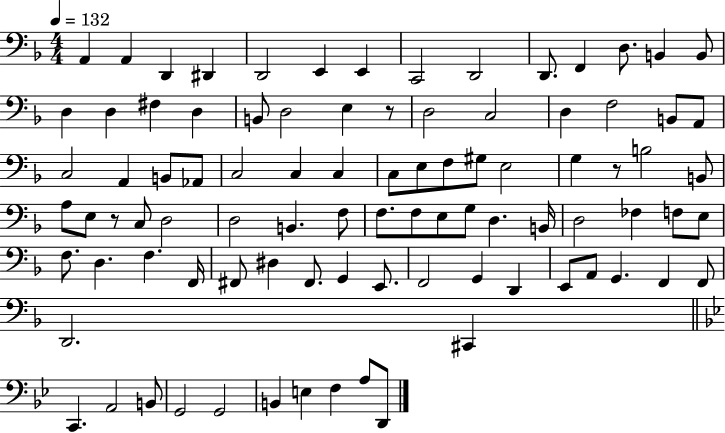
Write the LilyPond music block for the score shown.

{
  \clef bass
  \numericTimeSignature
  \time 4/4
  \key f \major
  \tempo 4 = 132
  a,4 a,4 d,4 dis,4 | d,2 e,4 e,4 | c,2 d,2 | d,8. f,4 d8. b,4 b,8 | \break d4 d4 fis4 d4 | b,8 d2 e4 r8 | d2 c2 | d4 f2 b,8 a,8 | \break c2 a,4 b,8 aes,8 | c2 c4 c4 | c8 e8 f8 gis8 e2 | g4 r8 b2 b,8 | \break a8 e8 r8 c8 d2 | d2 b,4. f8 | f8. f8 e8 g8 d4. b,16 | d2 fes4 f8 e8 | \break f8. d4. f4. f,16 | fis,8 dis4 fis,8. g,4 e,8. | f,2 g,4 d,4 | e,8 a,8 g,4. f,4 f,8 | \break d,2. cis,4 | \bar "||" \break \key bes \major c,4. a,2 b,8 | g,2 g,2 | b,4 e4 f4 a8 d,8 | \bar "|."
}